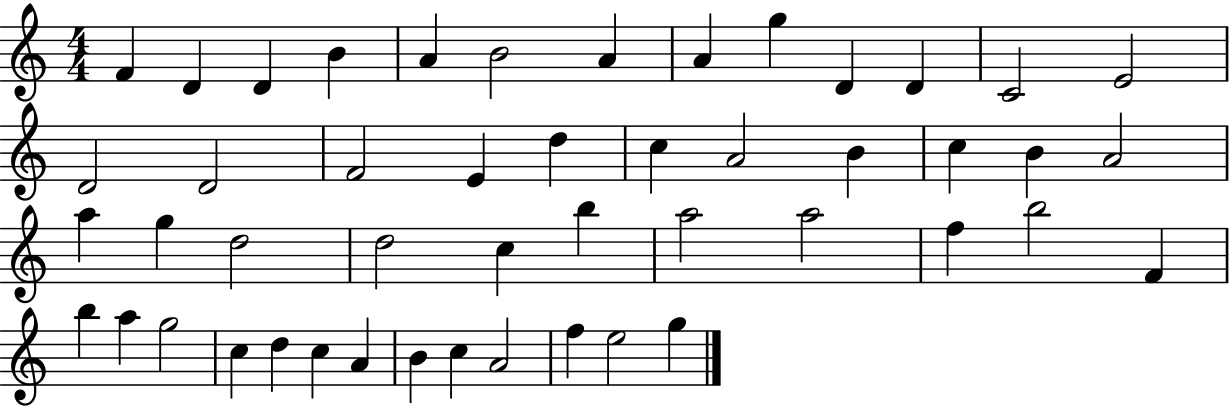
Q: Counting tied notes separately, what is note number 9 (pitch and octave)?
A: G5